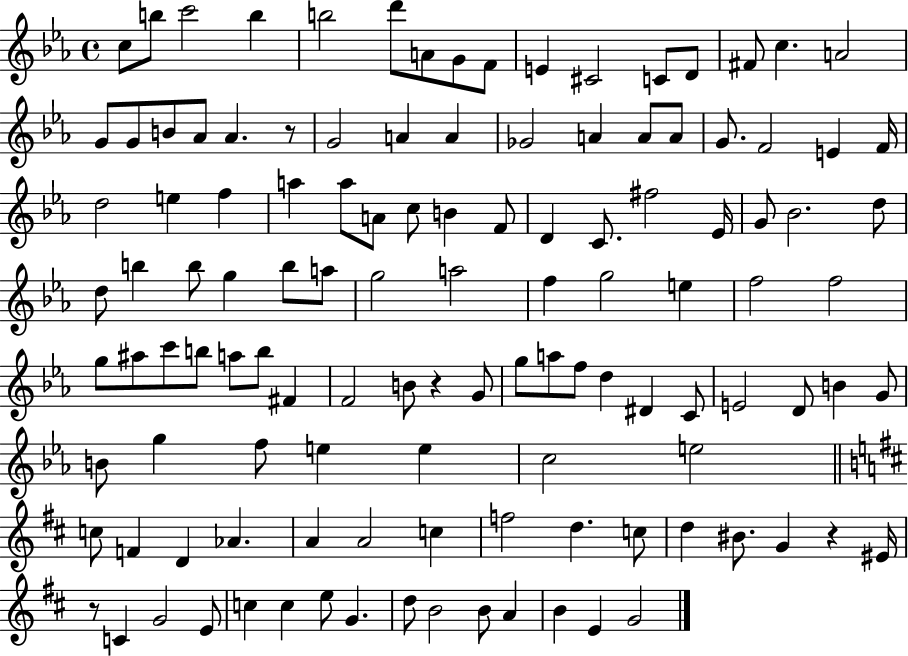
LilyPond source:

{
  \clef treble
  \time 4/4
  \defaultTimeSignature
  \key ees \major
  c''8 b''8 c'''2 b''4 | b''2 d'''8 a'8 g'8 f'8 | e'4 cis'2 c'8 d'8 | fis'8 c''4. a'2 | \break g'8 g'8 b'8 aes'8 aes'4. r8 | g'2 a'4 a'4 | ges'2 a'4 a'8 a'8 | g'8. f'2 e'4 f'16 | \break d''2 e''4 f''4 | a''4 a''8 a'8 c''8 b'4 f'8 | d'4 c'8. fis''2 ees'16 | g'8 bes'2. d''8 | \break d''8 b''4 b''8 g''4 b''8 a''8 | g''2 a''2 | f''4 g''2 e''4 | f''2 f''2 | \break g''8 ais''8 c'''8 b''8 a''8 b''8 fis'4 | f'2 b'8 r4 g'8 | g''8 a''8 f''8 d''4 dis'4 c'8 | e'2 d'8 b'4 g'8 | \break b'8 g''4 f''8 e''4 e''4 | c''2 e''2 | \bar "||" \break \key b \minor c''8 f'4 d'4 aes'4. | a'4 a'2 c''4 | f''2 d''4. c''8 | d''4 bis'8. g'4 r4 eis'16 | \break r8 c'4 g'2 e'8 | c''4 c''4 e''8 g'4. | d''8 b'2 b'8 a'4 | b'4 e'4 g'2 | \break \bar "|."
}